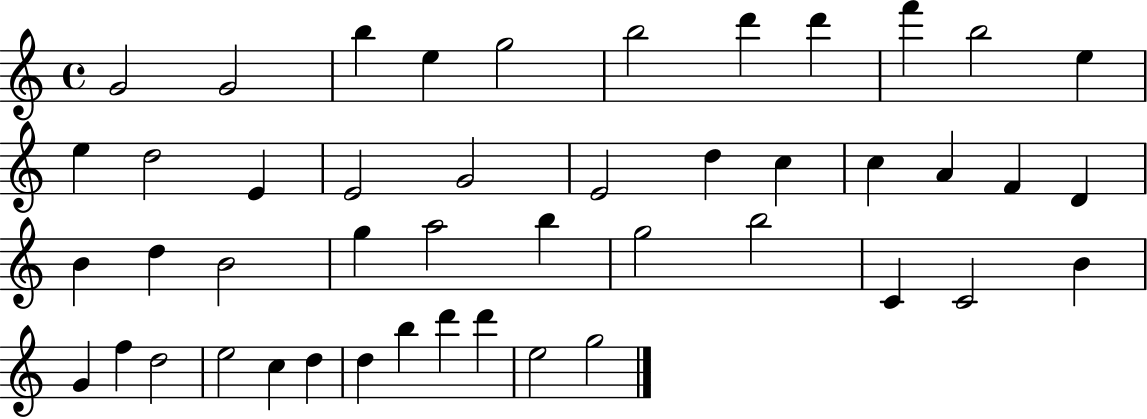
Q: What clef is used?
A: treble